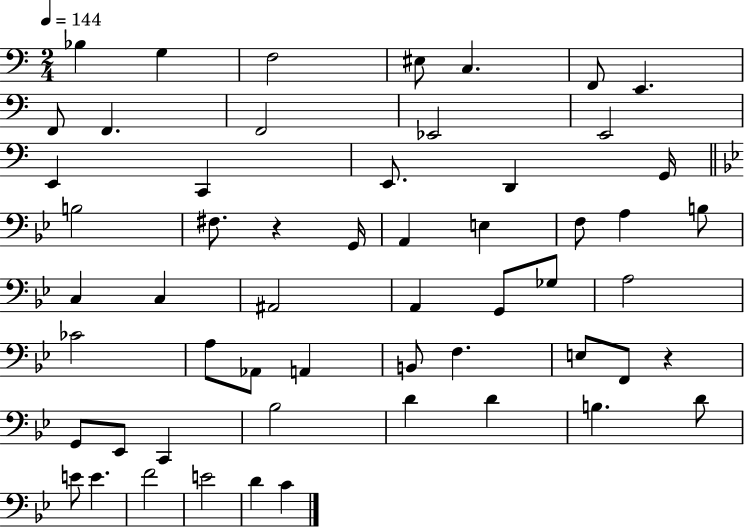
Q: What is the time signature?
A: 2/4